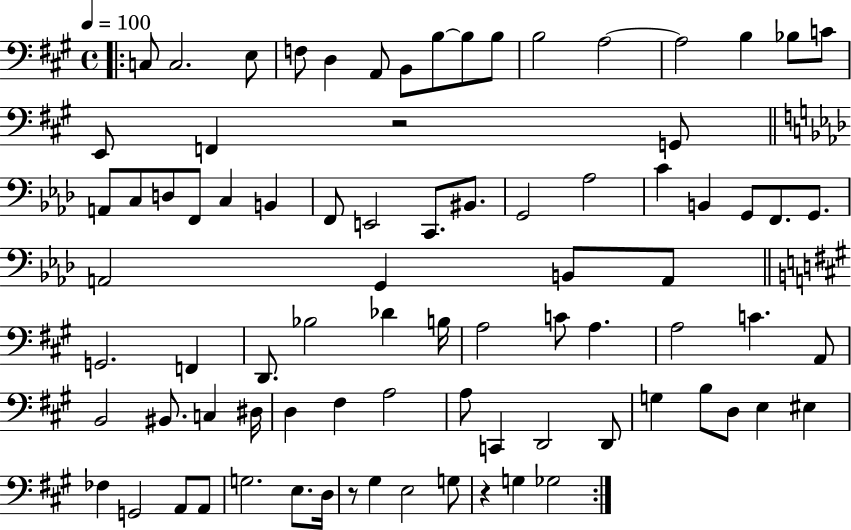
{
  \clef bass
  \time 4/4
  \defaultTimeSignature
  \key a \major
  \tempo 4 = 100
  \repeat volta 2 { \bar ".|:" c8 c2. e8 | f8 d4 a,8 b,8 b8~ b8 b8 | b2 a2~ | a2 b4 bes8 c'8 | \break e,8 f,4 r2 g,8 | \bar "||" \break \key f \minor a,8 c8 d8 f,8 c4 b,4 | f,8 e,2 c,8. bis,8. | g,2 aes2 | c'4 b,4 g,8 f,8. g,8. | \break a,2 g,4 b,8 a,8 | \bar "||" \break \key a \major g,2. f,4 | d,8. bes2 des'4 b16 | a2 c'8 a4. | a2 c'4. a,8 | \break b,2 bis,8. c4 dis16 | d4 fis4 a2 | a8 c,4 d,2 d,8 | g4 b8 d8 e4 eis4 | \break fes4 g,2 a,8 a,8 | g2. e8. d16 | r8 gis4 e2 g8 | r4 g4 ges2 | \break }
}